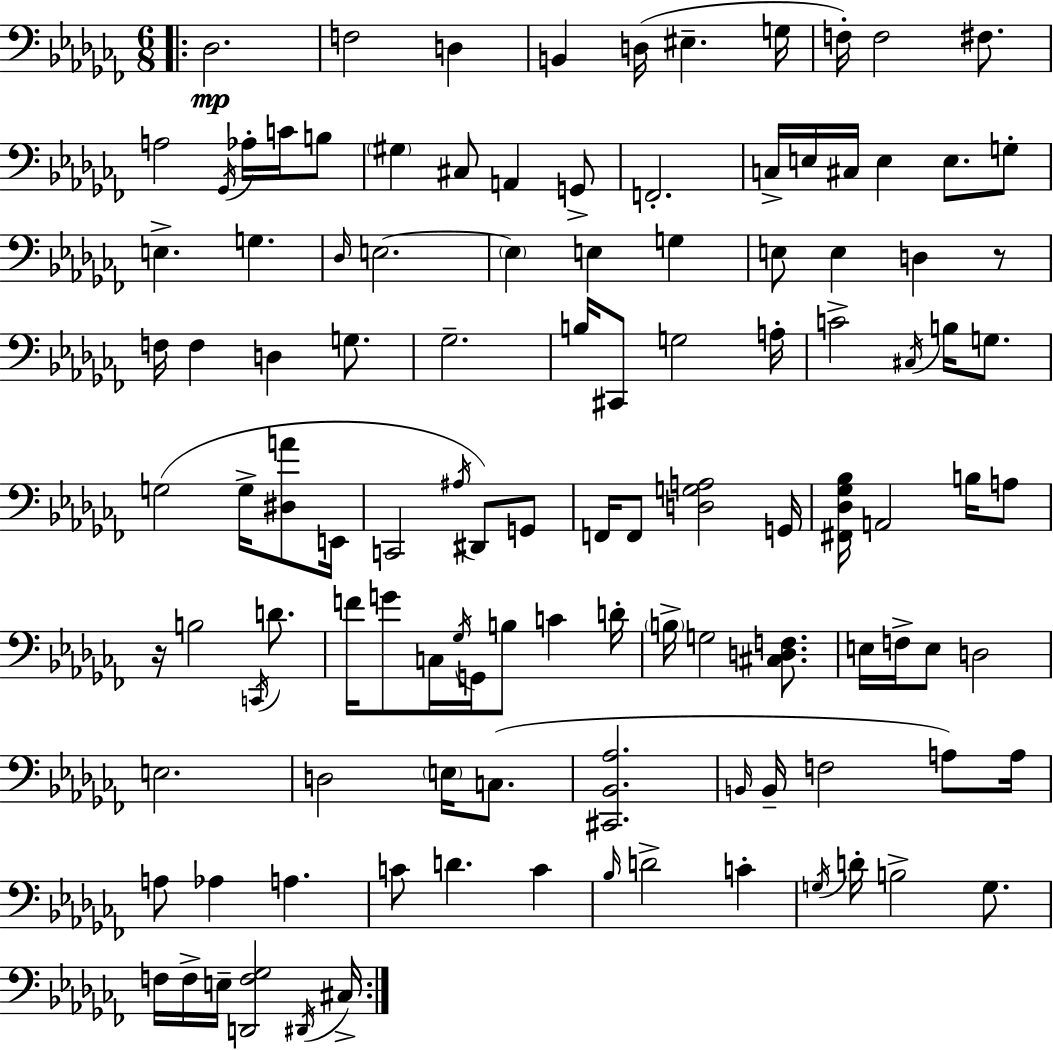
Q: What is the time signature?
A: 6/8